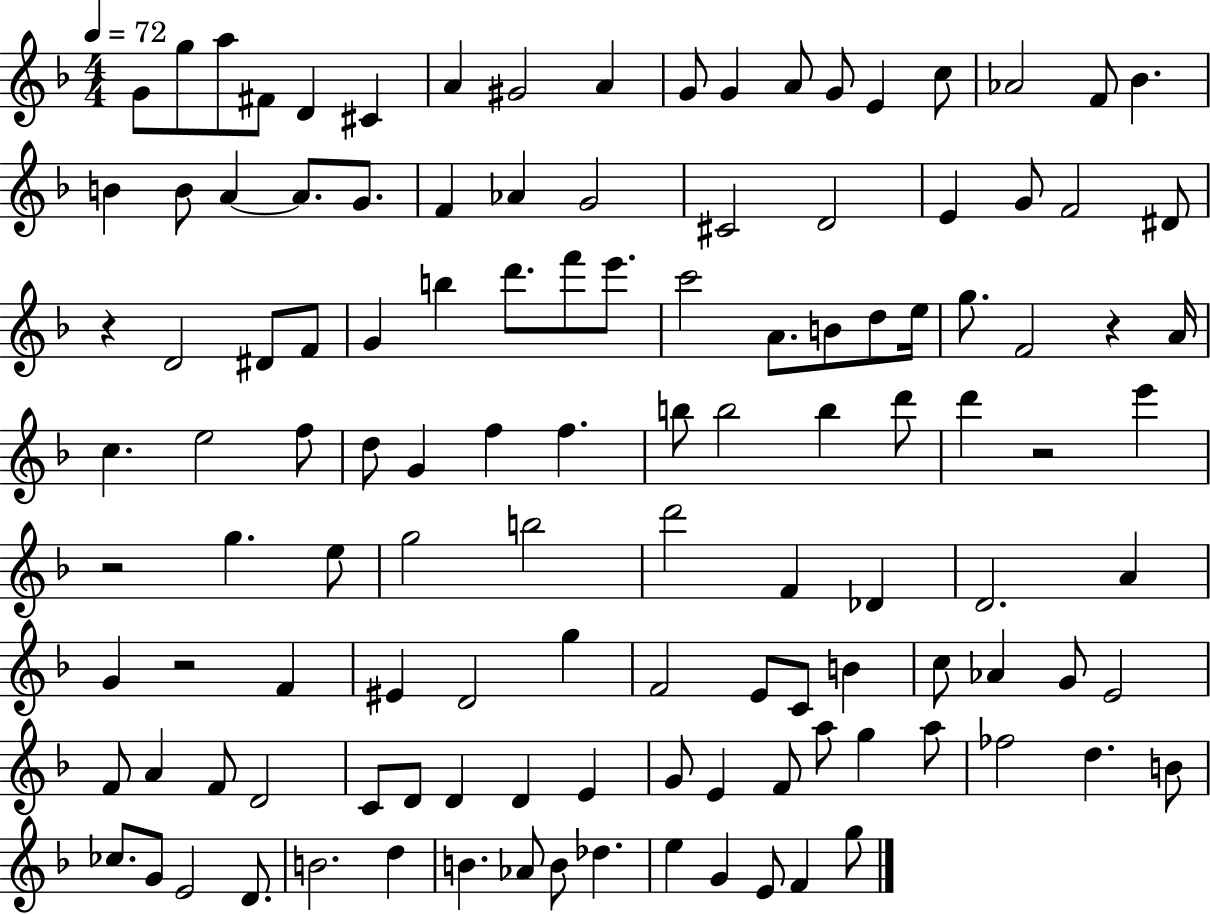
{
  \clef treble
  \numericTimeSignature
  \time 4/4
  \key f \major
  \tempo 4 = 72
  g'8 g''8 a''8 fis'8 d'4 cis'4 | a'4 gis'2 a'4 | g'8 g'4 a'8 g'8 e'4 c''8 | aes'2 f'8 bes'4. | \break b'4 b'8 a'4~ a'8. g'8. | f'4 aes'4 g'2 | cis'2 d'2 | e'4 g'8 f'2 dis'8 | \break r4 d'2 dis'8 f'8 | g'4 b''4 d'''8. f'''8 e'''8. | c'''2 a'8. b'8 d''8 e''16 | g''8. f'2 r4 a'16 | \break c''4. e''2 f''8 | d''8 g'4 f''4 f''4. | b''8 b''2 b''4 d'''8 | d'''4 r2 e'''4 | \break r2 g''4. e''8 | g''2 b''2 | d'''2 f'4 des'4 | d'2. a'4 | \break g'4 r2 f'4 | eis'4 d'2 g''4 | f'2 e'8 c'8 b'4 | c''8 aes'4 g'8 e'2 | \break f'8 a'4 f'8 d'2 | c'8 d'8 d'4 d'4 e'4 | g'8 e'4 f'8 a''8 g''4 a''8 | fes''2 d''4. b'8 | \break ces''8. g'8 e'2 d'8. | b'2. d''4 | b'4. aes'8 b'8 des''4. | e''4 g'4 e'8 f'4 g''8 | \break \bar "|."
}